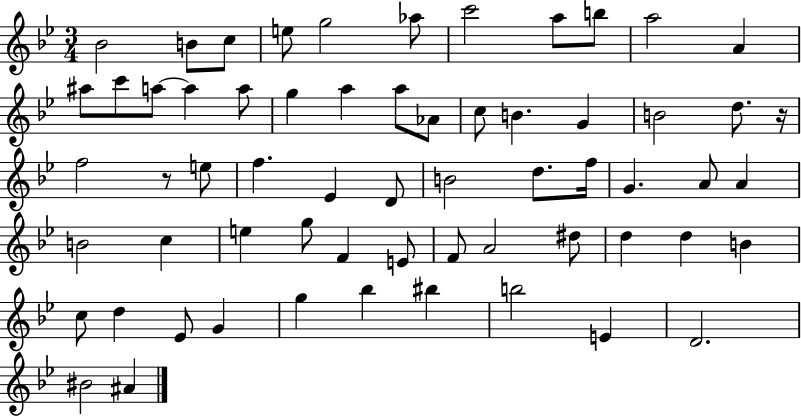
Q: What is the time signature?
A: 3/4